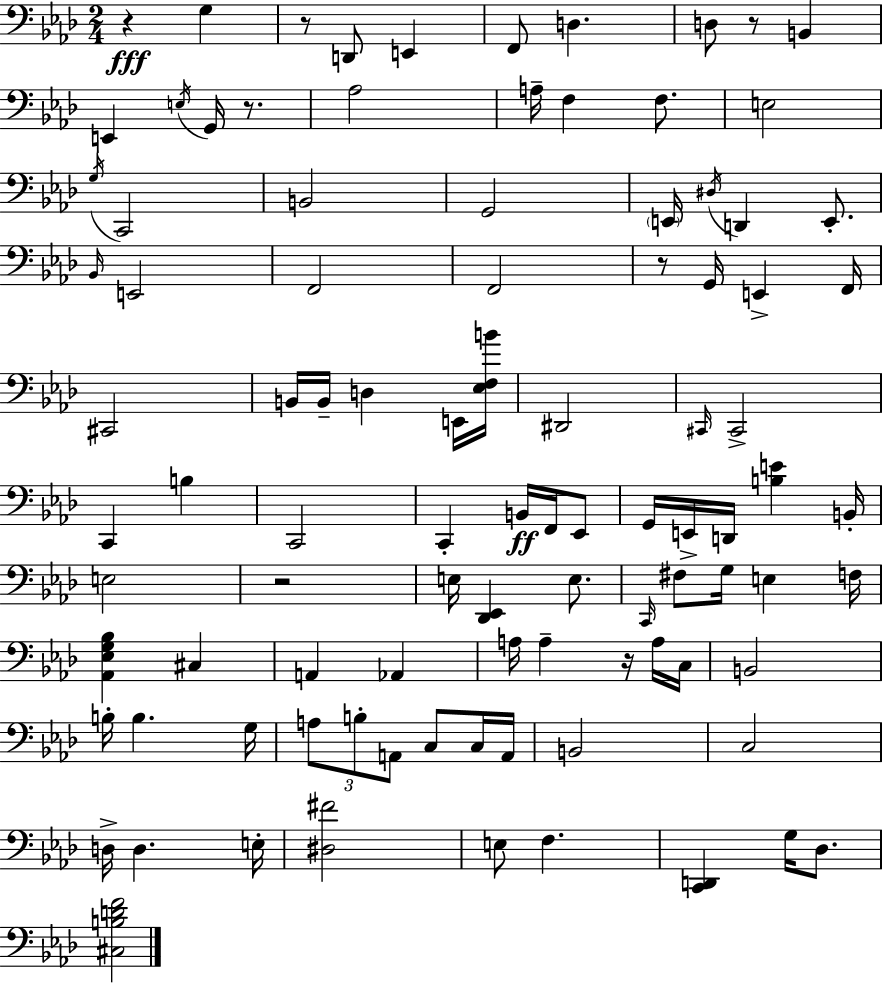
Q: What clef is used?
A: bass